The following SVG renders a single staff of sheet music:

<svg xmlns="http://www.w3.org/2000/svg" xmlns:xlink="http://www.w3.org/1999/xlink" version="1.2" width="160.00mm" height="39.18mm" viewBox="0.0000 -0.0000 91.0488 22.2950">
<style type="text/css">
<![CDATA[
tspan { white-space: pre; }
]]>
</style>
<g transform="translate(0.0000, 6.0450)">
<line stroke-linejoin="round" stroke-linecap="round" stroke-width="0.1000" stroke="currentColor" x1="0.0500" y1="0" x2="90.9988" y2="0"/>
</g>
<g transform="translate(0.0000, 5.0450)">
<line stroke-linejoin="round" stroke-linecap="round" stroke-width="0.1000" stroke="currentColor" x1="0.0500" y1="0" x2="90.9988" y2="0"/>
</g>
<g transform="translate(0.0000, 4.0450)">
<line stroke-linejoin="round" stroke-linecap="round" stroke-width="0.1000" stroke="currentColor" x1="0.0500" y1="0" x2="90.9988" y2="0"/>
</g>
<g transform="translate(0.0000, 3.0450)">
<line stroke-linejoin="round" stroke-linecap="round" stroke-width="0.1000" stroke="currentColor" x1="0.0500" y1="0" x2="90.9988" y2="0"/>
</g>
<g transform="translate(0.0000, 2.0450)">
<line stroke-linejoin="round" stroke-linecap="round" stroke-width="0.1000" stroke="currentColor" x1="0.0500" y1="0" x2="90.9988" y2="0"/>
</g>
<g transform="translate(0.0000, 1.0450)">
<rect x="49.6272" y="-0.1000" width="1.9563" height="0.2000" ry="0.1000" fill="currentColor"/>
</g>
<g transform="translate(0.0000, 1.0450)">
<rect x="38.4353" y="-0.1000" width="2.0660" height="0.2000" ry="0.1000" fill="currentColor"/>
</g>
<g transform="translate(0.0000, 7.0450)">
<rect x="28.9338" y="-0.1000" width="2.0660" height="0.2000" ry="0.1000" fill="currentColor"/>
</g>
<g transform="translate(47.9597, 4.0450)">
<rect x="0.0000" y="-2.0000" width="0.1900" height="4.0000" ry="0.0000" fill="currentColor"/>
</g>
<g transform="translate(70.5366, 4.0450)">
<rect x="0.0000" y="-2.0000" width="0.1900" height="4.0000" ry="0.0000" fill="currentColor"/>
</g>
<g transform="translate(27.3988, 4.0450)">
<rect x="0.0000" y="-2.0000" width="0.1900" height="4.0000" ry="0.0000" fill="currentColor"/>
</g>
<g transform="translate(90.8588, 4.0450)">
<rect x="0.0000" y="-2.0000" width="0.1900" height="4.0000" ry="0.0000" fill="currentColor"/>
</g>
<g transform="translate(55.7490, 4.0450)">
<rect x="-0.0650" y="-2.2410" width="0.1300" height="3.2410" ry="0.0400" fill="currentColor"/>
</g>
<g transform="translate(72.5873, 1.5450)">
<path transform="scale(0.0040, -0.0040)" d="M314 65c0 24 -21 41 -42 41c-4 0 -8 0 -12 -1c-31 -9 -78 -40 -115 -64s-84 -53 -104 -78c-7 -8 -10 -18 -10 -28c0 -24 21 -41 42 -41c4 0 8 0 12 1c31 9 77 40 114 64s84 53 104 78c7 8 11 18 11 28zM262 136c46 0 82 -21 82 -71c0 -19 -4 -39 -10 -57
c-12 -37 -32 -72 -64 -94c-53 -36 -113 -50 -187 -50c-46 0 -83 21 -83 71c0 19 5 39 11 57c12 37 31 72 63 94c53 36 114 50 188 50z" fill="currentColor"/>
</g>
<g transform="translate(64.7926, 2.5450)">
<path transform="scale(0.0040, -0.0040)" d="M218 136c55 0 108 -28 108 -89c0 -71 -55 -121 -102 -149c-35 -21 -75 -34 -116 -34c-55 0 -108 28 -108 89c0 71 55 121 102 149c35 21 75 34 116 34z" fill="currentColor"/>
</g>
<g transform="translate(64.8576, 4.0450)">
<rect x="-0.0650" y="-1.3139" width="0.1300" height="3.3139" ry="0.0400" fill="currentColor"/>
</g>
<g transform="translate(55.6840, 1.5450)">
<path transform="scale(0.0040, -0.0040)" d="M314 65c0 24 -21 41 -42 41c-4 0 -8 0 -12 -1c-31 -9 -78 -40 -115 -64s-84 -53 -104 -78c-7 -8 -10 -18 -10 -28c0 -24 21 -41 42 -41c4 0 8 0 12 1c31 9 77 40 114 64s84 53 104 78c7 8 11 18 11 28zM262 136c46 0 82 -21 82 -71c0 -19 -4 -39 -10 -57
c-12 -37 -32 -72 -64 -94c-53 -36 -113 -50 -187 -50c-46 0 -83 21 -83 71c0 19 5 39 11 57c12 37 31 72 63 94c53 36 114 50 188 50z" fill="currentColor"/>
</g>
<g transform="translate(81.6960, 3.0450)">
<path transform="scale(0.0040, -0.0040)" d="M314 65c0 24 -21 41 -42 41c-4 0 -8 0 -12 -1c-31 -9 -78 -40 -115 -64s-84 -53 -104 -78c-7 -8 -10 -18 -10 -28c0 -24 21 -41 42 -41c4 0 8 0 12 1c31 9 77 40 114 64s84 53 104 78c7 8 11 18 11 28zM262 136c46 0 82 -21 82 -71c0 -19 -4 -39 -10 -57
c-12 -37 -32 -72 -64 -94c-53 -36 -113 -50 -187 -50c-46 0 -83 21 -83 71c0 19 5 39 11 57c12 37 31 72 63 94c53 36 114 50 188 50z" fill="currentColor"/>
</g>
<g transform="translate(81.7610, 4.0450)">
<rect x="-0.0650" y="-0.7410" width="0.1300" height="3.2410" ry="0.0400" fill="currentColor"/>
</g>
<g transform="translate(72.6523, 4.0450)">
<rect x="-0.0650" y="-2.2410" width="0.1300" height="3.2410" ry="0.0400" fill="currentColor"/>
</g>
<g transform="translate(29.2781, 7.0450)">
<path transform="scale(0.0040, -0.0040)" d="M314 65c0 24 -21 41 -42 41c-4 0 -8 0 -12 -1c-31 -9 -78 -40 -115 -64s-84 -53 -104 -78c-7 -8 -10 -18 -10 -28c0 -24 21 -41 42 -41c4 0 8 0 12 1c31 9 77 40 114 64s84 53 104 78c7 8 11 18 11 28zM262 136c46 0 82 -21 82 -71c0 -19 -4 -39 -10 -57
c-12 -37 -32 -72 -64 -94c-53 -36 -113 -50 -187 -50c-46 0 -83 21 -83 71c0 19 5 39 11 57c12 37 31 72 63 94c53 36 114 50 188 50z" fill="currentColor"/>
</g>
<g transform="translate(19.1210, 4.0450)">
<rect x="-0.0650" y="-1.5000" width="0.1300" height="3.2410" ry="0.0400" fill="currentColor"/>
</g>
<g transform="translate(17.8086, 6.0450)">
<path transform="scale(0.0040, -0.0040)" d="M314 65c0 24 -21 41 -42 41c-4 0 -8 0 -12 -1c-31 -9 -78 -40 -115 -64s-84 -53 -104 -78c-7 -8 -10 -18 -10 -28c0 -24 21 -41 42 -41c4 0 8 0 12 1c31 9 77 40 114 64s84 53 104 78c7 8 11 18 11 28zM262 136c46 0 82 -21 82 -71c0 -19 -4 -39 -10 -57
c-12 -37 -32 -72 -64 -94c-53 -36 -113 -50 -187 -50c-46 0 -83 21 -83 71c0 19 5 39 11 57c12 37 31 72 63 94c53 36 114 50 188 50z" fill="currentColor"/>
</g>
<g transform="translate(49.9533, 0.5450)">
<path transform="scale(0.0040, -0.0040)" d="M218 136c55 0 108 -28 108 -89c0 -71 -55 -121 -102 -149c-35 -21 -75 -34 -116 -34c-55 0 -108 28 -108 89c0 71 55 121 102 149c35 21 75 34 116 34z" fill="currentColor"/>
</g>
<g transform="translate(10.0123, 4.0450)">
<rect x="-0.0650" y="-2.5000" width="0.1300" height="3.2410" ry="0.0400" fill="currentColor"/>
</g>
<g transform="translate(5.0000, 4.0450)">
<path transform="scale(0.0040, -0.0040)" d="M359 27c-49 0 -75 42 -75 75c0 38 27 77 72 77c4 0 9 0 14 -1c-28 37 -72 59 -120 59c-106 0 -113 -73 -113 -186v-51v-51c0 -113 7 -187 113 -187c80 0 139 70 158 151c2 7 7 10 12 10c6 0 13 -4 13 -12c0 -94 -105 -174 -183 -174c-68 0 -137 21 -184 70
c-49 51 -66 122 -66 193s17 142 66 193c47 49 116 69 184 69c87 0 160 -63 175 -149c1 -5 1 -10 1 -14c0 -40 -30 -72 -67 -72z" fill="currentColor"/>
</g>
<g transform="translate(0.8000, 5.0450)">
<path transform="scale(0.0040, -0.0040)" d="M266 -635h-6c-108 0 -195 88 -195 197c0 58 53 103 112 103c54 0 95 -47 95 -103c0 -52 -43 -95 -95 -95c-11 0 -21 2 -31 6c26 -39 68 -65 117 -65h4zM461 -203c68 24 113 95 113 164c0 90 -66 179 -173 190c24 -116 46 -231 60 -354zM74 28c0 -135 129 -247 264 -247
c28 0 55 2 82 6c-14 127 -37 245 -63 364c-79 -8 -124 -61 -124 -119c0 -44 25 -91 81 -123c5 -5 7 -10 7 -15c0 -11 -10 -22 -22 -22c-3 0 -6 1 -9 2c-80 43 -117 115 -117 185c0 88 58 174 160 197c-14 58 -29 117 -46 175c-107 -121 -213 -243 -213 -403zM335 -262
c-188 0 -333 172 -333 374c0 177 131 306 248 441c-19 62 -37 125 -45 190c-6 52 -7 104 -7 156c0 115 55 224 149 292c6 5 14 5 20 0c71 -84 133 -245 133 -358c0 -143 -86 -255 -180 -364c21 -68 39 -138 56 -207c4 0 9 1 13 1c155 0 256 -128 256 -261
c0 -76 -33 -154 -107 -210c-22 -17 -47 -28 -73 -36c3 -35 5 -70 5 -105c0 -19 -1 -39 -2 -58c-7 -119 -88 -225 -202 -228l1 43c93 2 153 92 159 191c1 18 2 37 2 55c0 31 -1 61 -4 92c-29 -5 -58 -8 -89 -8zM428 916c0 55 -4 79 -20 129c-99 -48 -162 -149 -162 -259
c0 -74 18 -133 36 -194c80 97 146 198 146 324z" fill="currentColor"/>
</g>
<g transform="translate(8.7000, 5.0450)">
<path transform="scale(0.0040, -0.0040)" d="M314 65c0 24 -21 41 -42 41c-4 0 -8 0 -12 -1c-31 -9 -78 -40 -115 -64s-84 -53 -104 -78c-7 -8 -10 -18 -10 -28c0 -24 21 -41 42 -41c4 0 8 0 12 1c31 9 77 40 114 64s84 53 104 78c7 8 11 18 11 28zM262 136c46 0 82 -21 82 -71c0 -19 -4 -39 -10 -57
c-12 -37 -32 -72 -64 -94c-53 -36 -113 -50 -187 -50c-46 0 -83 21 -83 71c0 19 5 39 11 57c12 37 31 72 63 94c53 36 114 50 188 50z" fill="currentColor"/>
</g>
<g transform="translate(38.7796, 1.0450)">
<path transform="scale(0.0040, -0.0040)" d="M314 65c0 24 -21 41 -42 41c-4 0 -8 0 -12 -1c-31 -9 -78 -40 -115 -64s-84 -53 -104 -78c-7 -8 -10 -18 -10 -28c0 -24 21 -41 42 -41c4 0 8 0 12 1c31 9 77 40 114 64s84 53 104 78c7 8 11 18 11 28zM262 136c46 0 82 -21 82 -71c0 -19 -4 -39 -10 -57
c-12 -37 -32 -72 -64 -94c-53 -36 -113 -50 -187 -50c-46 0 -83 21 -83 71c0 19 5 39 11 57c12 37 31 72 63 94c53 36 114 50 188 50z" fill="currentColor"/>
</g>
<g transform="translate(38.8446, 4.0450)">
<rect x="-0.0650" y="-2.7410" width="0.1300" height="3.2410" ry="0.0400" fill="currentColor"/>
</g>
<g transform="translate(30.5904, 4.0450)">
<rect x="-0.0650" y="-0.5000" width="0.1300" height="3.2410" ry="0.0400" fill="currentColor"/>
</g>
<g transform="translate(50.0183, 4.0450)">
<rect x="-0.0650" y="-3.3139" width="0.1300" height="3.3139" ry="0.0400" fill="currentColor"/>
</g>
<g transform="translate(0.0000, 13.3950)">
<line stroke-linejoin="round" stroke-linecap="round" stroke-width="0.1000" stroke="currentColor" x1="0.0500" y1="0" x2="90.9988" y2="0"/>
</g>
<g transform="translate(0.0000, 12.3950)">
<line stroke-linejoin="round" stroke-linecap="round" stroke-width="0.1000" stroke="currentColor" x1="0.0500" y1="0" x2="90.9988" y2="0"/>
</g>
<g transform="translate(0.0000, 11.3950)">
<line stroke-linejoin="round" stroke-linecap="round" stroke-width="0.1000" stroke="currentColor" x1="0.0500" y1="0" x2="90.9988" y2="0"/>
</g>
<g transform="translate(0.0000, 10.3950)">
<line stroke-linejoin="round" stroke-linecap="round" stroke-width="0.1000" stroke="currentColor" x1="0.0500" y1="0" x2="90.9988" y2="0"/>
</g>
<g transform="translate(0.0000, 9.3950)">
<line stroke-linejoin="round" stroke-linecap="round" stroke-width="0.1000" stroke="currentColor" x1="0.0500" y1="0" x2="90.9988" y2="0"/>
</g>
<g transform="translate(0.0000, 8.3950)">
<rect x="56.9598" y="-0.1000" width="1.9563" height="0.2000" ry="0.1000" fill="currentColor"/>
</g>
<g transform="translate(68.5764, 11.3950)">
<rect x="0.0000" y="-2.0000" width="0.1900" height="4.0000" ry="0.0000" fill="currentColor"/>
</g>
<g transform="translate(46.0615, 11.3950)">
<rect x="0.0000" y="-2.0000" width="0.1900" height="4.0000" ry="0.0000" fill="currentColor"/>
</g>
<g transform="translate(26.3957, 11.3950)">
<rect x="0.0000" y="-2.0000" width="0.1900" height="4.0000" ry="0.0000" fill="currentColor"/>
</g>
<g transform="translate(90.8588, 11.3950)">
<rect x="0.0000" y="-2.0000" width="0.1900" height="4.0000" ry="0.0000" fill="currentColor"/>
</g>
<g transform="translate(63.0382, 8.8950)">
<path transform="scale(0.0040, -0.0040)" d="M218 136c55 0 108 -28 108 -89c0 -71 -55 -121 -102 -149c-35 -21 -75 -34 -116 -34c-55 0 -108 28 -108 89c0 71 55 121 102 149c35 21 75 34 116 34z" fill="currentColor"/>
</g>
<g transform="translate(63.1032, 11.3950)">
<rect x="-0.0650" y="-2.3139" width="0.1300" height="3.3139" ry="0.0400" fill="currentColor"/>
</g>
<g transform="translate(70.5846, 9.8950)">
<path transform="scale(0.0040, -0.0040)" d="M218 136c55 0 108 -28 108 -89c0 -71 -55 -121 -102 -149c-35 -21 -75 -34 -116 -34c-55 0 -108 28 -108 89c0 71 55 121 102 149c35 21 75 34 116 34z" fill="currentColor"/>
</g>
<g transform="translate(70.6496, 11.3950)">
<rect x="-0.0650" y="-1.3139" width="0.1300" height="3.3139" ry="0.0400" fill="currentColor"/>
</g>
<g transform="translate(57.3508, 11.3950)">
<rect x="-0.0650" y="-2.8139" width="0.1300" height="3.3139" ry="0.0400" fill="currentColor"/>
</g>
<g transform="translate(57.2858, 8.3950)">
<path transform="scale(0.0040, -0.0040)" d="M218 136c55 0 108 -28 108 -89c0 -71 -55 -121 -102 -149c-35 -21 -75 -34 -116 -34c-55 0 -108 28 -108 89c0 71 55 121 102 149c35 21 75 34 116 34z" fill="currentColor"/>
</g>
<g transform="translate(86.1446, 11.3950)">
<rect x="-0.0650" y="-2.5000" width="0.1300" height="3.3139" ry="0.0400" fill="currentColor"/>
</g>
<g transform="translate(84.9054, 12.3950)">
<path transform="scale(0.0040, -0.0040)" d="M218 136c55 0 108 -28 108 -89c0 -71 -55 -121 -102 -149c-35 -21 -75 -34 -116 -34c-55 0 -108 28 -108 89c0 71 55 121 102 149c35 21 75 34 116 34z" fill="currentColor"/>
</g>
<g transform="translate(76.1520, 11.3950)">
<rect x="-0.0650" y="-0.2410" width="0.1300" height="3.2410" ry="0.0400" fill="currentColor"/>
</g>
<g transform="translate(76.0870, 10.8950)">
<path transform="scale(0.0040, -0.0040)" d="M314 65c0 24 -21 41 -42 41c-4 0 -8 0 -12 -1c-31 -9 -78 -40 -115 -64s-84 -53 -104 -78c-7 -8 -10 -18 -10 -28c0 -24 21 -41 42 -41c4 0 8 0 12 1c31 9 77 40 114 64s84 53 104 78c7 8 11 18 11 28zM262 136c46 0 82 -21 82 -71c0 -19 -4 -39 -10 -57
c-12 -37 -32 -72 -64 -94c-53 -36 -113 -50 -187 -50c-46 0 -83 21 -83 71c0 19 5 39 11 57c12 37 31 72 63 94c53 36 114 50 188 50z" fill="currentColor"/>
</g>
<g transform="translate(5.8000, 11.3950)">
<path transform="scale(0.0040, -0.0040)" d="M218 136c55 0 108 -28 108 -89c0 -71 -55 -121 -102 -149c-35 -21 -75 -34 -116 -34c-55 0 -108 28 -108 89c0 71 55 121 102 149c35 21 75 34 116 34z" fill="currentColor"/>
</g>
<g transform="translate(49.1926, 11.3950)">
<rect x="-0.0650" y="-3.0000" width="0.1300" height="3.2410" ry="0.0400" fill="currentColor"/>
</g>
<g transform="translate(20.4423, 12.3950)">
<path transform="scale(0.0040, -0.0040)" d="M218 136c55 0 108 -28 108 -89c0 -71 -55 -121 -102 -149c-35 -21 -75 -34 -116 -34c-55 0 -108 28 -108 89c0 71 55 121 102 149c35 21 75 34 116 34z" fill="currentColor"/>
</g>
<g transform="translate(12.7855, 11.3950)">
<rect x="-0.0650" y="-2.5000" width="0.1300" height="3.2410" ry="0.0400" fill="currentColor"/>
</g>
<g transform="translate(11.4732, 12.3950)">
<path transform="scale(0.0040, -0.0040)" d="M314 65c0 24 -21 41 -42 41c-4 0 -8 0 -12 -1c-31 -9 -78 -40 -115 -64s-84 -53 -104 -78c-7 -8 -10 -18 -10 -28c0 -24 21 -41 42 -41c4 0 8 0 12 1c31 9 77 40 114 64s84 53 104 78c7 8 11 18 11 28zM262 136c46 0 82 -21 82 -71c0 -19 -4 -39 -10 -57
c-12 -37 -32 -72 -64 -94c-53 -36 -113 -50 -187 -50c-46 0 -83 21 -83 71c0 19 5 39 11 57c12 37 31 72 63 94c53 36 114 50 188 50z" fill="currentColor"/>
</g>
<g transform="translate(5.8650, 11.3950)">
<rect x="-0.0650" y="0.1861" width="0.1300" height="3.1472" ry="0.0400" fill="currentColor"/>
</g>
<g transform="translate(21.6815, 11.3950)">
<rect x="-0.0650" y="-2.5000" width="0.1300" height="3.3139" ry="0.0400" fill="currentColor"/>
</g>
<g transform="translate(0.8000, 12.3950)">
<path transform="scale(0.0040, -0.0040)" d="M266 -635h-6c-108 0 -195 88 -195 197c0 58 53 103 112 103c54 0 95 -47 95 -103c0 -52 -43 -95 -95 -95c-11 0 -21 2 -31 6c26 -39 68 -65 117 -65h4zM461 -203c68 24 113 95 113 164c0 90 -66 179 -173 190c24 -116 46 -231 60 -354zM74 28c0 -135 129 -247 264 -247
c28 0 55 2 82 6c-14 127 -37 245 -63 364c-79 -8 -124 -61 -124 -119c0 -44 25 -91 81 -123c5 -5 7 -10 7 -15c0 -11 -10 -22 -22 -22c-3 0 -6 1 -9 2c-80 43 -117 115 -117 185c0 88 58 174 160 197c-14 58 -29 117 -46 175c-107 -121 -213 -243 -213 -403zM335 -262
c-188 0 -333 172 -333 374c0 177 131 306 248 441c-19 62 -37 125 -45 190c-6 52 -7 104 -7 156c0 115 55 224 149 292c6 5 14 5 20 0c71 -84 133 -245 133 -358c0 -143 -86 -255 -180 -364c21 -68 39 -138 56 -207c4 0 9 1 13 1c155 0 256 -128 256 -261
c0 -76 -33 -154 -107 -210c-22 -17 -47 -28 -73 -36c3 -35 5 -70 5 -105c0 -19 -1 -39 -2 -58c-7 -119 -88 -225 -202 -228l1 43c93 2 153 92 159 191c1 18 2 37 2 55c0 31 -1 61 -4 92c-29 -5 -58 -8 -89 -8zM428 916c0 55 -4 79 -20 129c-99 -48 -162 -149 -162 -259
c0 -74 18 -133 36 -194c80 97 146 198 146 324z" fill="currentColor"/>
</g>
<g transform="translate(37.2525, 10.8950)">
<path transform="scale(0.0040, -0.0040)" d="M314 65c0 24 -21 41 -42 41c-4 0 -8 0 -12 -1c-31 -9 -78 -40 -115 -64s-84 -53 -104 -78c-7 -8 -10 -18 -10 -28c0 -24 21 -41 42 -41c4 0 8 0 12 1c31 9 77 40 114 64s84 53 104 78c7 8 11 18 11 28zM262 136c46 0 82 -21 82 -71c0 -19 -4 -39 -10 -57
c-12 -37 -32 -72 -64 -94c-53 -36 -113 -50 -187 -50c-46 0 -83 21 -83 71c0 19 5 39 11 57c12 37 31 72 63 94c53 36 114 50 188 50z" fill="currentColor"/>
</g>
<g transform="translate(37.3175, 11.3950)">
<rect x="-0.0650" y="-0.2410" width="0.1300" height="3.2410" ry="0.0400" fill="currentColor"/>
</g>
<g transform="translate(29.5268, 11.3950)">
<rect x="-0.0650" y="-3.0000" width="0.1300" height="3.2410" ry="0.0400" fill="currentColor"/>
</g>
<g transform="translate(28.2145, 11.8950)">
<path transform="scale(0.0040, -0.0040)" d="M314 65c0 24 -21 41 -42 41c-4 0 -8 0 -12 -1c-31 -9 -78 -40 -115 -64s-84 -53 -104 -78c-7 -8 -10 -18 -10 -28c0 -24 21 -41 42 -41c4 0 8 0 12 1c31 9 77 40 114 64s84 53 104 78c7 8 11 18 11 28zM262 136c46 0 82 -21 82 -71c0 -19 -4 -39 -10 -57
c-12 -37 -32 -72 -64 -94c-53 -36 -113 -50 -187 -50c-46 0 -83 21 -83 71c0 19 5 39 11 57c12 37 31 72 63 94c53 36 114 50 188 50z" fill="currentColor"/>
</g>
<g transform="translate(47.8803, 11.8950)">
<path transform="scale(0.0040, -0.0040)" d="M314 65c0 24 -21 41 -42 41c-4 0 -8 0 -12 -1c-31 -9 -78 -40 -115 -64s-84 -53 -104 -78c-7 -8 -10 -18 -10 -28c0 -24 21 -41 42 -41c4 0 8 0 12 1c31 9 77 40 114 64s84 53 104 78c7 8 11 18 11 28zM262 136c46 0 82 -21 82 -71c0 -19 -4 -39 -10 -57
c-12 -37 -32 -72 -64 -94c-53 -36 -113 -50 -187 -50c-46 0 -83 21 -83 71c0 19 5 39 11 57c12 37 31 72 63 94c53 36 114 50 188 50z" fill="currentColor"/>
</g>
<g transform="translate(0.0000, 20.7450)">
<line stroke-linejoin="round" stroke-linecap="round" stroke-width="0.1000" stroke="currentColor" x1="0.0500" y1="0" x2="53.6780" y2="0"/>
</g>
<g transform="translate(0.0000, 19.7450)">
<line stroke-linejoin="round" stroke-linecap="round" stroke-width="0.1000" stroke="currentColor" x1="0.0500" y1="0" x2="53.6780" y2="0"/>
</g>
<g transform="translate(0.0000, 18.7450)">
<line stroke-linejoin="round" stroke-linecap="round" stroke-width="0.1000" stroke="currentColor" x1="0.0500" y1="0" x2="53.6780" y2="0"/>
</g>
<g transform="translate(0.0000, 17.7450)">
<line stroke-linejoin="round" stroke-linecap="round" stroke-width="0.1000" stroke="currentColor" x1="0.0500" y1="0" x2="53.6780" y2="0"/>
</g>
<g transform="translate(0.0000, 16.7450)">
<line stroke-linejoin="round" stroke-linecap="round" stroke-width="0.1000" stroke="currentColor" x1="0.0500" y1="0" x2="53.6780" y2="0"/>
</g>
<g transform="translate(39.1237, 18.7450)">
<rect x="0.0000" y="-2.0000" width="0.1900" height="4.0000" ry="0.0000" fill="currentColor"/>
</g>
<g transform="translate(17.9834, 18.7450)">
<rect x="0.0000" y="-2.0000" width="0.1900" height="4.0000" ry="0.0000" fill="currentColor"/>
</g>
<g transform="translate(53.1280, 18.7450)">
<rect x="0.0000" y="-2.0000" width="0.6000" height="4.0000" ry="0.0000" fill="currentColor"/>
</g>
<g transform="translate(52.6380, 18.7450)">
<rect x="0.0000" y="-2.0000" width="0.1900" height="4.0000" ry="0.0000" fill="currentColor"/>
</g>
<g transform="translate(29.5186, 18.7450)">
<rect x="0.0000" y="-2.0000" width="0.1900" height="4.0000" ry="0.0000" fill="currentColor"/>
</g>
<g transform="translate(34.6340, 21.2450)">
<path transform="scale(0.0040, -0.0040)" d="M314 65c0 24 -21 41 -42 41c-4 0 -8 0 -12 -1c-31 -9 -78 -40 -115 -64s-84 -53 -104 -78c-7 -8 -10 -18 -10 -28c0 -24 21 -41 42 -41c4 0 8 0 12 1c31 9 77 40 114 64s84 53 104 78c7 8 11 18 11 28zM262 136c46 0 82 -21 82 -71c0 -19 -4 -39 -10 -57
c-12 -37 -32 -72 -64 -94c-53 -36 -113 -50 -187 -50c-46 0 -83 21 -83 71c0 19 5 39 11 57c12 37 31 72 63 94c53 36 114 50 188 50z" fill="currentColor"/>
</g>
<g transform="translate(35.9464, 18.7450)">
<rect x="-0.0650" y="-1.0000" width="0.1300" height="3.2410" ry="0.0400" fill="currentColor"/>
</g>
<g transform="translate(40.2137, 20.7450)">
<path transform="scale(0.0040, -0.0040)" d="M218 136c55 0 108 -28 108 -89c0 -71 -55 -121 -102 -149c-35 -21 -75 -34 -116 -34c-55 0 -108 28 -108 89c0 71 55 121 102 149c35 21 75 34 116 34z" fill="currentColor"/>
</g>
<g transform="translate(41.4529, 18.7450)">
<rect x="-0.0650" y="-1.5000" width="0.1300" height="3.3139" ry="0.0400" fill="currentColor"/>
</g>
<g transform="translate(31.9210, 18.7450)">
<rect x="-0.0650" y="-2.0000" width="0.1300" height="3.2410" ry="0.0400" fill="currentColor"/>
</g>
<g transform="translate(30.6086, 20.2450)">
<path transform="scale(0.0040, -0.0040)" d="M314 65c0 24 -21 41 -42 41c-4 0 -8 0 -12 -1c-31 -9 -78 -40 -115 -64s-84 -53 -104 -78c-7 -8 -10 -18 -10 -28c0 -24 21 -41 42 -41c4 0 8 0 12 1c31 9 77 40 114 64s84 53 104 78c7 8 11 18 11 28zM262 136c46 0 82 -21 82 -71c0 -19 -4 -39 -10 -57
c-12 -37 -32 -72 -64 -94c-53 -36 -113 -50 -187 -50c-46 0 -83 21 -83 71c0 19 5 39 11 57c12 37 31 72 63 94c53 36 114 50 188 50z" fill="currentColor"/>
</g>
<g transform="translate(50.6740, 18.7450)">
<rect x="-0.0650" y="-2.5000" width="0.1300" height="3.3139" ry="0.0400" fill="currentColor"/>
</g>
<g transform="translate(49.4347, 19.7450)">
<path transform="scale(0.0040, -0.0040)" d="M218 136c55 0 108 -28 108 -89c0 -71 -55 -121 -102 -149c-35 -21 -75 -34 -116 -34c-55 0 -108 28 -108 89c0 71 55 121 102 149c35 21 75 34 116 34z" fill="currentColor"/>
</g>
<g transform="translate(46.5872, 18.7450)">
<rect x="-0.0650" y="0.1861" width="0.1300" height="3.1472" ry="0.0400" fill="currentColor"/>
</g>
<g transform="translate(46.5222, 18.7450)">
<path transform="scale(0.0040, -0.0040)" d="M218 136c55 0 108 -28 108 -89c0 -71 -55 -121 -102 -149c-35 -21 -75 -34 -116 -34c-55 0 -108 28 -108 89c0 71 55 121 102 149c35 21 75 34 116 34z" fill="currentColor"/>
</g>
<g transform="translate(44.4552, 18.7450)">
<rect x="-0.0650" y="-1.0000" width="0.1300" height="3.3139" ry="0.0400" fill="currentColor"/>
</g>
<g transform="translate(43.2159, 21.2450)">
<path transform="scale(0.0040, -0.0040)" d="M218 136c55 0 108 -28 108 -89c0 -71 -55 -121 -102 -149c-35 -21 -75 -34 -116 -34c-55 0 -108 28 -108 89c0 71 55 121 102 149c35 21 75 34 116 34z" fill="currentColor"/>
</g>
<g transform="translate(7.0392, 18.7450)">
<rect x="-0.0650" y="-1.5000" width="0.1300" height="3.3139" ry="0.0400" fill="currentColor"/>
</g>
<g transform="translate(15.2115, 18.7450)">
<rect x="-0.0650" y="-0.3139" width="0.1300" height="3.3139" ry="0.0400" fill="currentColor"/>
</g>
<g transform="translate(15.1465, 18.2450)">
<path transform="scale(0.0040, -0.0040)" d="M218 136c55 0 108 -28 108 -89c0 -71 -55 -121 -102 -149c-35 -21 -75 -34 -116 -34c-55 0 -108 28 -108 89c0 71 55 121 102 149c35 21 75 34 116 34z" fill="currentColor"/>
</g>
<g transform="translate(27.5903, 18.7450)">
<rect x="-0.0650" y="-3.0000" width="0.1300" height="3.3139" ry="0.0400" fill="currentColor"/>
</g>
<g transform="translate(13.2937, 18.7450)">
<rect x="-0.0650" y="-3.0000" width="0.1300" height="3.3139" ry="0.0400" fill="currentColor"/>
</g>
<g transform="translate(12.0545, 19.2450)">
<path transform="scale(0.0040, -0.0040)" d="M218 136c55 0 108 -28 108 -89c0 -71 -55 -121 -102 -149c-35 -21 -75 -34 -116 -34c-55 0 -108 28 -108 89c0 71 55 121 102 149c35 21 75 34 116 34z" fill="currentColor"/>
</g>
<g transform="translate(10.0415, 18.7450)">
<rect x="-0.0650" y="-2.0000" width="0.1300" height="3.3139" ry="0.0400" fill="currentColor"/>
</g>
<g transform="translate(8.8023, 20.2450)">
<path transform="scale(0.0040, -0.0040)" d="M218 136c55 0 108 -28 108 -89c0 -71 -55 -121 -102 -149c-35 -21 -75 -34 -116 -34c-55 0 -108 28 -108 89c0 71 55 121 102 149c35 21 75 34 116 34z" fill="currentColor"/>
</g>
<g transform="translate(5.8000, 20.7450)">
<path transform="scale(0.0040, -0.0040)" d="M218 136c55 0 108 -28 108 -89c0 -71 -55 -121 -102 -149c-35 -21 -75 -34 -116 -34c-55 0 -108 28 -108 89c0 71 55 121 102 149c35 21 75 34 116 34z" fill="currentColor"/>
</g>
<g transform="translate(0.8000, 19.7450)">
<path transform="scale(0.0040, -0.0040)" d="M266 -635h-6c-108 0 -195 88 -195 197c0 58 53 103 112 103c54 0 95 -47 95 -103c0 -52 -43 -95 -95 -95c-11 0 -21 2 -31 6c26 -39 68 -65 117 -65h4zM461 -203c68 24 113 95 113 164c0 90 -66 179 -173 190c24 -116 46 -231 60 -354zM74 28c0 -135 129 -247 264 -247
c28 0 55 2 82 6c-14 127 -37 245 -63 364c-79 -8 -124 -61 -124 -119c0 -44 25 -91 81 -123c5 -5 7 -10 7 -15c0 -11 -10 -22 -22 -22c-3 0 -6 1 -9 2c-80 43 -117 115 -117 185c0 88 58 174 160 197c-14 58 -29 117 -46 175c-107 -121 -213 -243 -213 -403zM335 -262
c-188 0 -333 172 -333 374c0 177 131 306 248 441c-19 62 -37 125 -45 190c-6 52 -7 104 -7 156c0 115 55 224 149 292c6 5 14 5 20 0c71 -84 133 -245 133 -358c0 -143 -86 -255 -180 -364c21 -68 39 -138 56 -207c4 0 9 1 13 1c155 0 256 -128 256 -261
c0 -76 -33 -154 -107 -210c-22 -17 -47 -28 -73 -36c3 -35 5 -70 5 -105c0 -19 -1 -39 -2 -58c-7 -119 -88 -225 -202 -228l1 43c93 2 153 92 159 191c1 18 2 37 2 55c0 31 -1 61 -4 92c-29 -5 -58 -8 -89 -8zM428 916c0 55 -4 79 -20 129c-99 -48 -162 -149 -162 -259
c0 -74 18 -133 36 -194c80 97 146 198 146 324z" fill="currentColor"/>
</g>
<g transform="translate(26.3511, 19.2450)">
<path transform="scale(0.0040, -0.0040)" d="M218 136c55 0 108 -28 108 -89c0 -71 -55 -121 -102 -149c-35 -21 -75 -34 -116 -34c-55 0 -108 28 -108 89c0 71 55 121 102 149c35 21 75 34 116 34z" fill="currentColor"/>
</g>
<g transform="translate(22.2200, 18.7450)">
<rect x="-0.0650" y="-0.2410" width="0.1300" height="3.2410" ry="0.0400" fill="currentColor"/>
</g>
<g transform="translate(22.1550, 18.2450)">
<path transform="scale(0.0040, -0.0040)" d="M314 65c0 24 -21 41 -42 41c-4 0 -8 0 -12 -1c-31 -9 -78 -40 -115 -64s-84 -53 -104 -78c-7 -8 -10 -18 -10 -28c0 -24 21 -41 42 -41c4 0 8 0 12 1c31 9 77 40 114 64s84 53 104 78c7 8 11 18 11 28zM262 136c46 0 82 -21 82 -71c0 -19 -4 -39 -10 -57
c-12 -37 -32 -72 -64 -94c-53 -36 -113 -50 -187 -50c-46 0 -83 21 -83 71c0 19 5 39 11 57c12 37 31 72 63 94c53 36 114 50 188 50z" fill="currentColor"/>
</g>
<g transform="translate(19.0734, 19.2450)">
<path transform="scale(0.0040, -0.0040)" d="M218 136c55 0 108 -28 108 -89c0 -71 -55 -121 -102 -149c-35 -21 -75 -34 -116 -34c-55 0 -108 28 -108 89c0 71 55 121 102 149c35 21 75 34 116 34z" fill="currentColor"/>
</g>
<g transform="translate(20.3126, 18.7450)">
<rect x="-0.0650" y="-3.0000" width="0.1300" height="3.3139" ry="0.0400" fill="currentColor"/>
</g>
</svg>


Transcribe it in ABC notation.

X:1
T:
M:C
L:1/8
K:C
G4 E4 | C4 a4 | b2 g4 e2 | g4 d4 |
B2 G4 G2 | A4 c4 | A4 a2 g2 | e2 c4 G2 |
E2 F2 A2 c2 | A2 c4 A2 | F4 D4 | E2 D2 B2 G2 |]